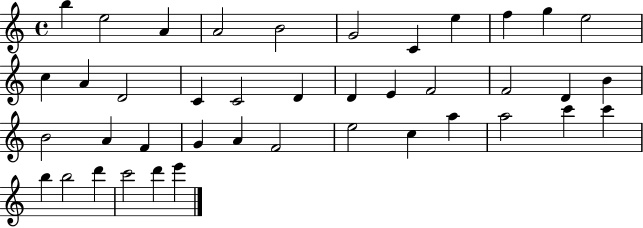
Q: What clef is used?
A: treble